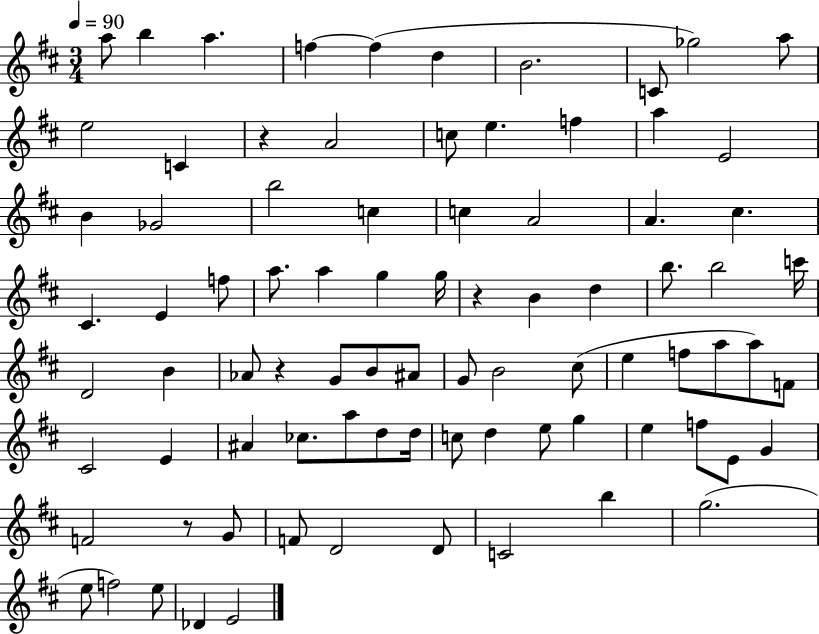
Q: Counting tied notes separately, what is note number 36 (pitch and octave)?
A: B5